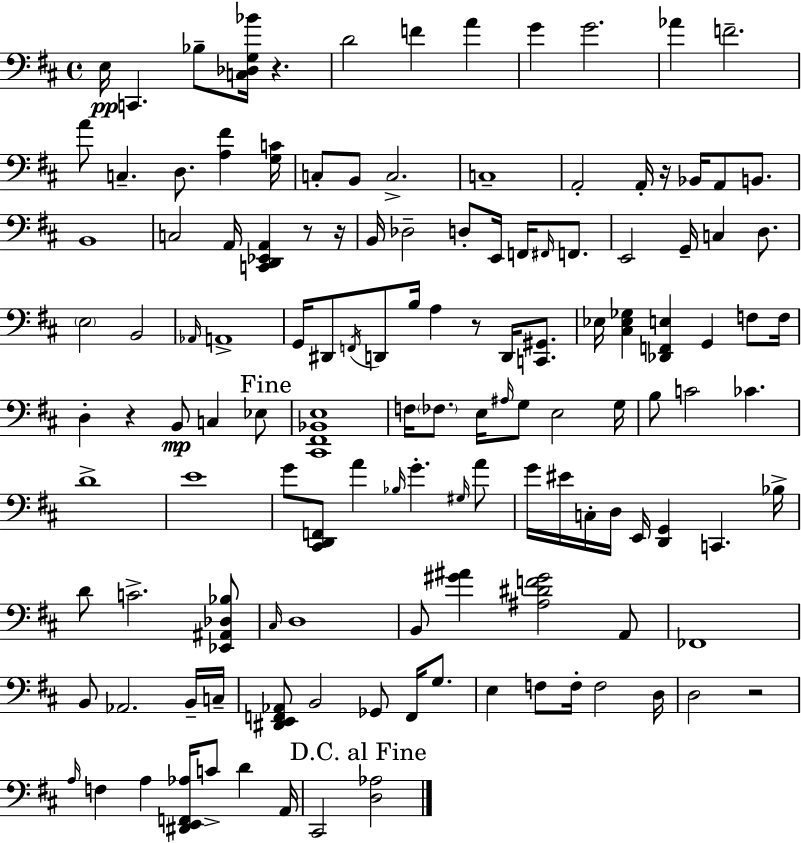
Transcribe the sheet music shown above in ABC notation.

X:1
T:
M:C
L:1/8
K:D clef=bass
!pp!E,/2 =C,,3 !tenuto!_B, [=C,_D,G,_B]/2 z3 | D4 =F2 A2 | G2 G6 | _A2 !tenuto!=F6 |
A !tenuto!=C,3 D,3/2 [A,F]2 [G,=C]/2 | .=C, B,, !accent!=C,6 | !tenuto!=C,8 | .A,,4 .A,,/2 z/2 _B,,/2 A,, =B,,3/2 |
B,,8 | =C,4 A,,/2 [=C,,D,,_E,,A,,]2 z z/2 | B,,/2 !tenuto!_D,4 .=D, E,,/2 =F,,/2 {^F,,/2} =F,,3/2 | E,,4 !tenuto!G,,/2 =C,2 D,3/2 |
E,4 B,,4 | {_A,,/2} !accent!=A,,8 | G,,/2 ^D,, {/=F,,/2} =D,, B,/2 A,2 z =D,,/2 [=C,,^G,,]3/2 | _E,/2 [C,_E,_G,]2 [_D,,=F,,=E,]2 =G,,2 =F, =F,/2 |
.D,2 z2 !mp!B,, =C,2 _E, "^Fine"| [C,,F,,_B,,E,]8 | =F,/2 _F,3/2 E,/2 {^A,/2} G, E,4 G,/2 | B, =C4 _C3 |
!accent!D8 | E8 | G [C,,D,,=F,,] A2 {_B,/2} .G3 {^G,/2} A | G/2 ^E/2 .=C,/2 D,/2 =E,,/2 [D,,G,,]2 =C,,3 !accent!_B,/2 |
D !accent!=C6 [_E,,^A,,_D,_B,] | {C,/2} D,8 | B,, [^G^A]2 [^A,^D=F^G]4 =A,, | _F,,8 |
B,, _A,,6 !tenuto!B,,/2 !tenuto!=C,/2 | [^D,,E,,=F,,_A,,] B,,4 _G,, =F,,/2 =G,3/2 | E,2 =F, .=F,/2 =F,4 D,/2 | D,4 z4 |
{A,/2} =F,2 A,2 [^D,,E,,=F,,_A,]/2 !accent!=C =D2 =A,,/2 | C,,4 [D,_A,]4 "^D.C. al Fine"|]